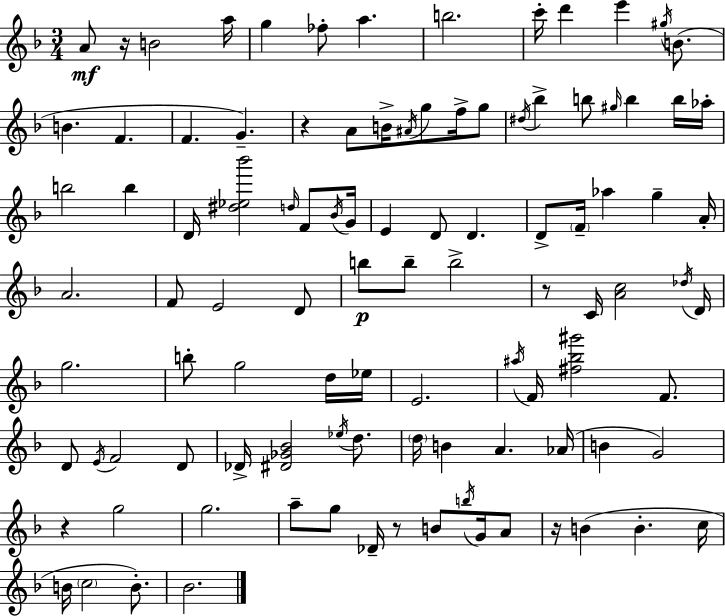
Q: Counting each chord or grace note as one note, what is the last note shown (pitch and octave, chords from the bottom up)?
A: Bb4